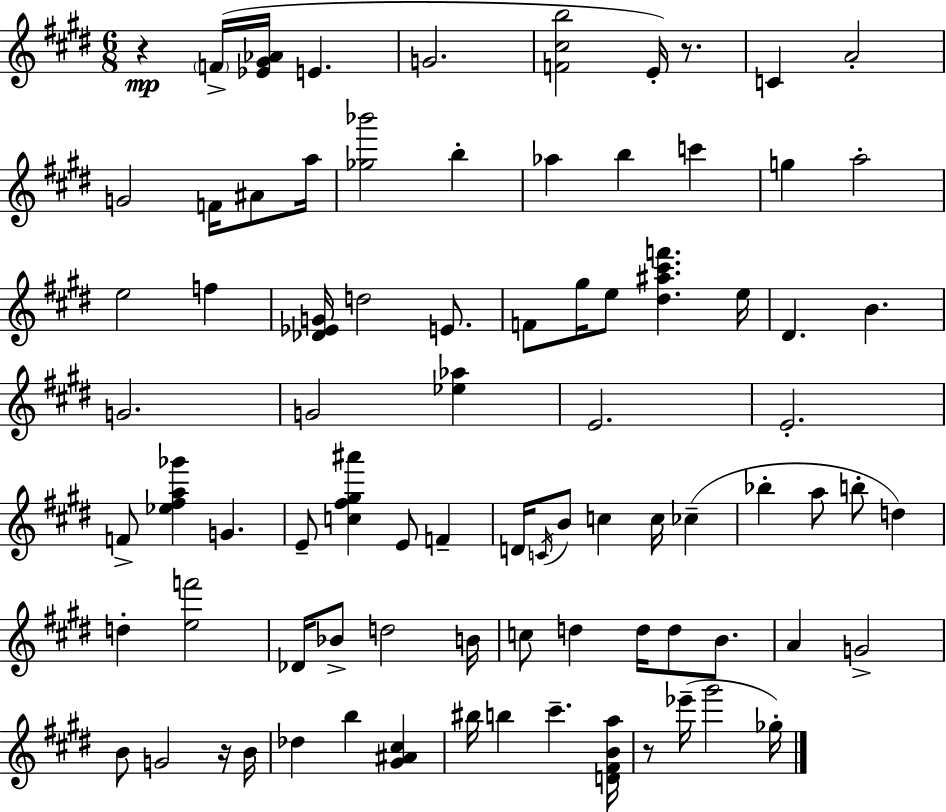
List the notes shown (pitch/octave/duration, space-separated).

R/q F4/s [Eb4,G#4,Ab4]/s E4/q. G4/h. [F4,C#5,B5]/h E4/s R/e. C4/q A4/h G4/h F4/s A#4/e A5/s [Gb5,Bb6]/h B5/q Ab5/q B5/q C6/q G5/q A5/h E5/h F5/q [Db4,Eb4,G4]/s D5/h E4/e. F4/e G#5/s E5/e [D#5,A#5,C#6,F6]/q. E5/s D#4/q. B4/q. G4/h. G4/h [Eb5,Ab5]/q E4/h. E4/h. F4/e [Eb5,F#5,A5,Gb6]/q G4/q. E4/e [C5,F#5,G#5,A#6]/q E4/e F4/q D4/s {C4/s} B4/e C5/q C5/s Cb5/q Bb5/q A5/e B5/e D5/q D5/q [E5,F6]/h Db4/s Bb4/e D5/h B4/s C5/e D5/q D5/s D5/e B4/e. A4/q G4/h B4/e G4/h R/s B4/s Db5/q B5/q [G#4,A#4,C#5]/q B#5/s B5/q C#6/q. [D4,F#4,B4,A5]/s R/e Eb6/s G#6/h Gb5/s